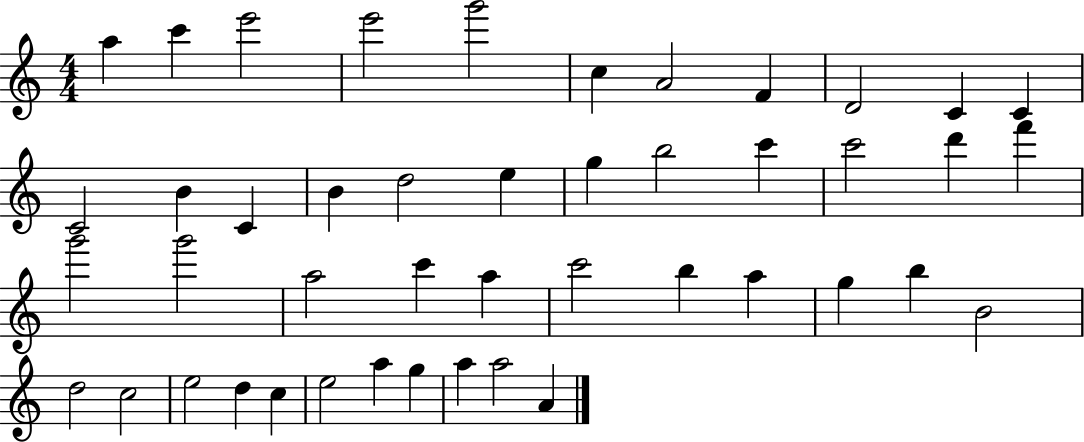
{
  \clef treble
  \numericTimeSignature
  \time 4/4
  \key c \major
  a''4 c'''4 e'''2 | e'''2 g'''2 | c''4 a'2 f'4 | d'2 c'4 c'4 | \break c'2 b'4 c'4 | b'4 d''2 e''4 | g''4 b''2 c'''4 | c'''2 d'''4 f'''4 | \break g'''2 g'''2 | a''2 c'''4 a''4 | c'''2 b''4 a''4 | g''4 b''4 b'2 | \break d''2 c''2 | e''2 d''4 c''4 | e''2 a''4 g''4 | a''4 a''2 a'4 | \break \bar "|."
}